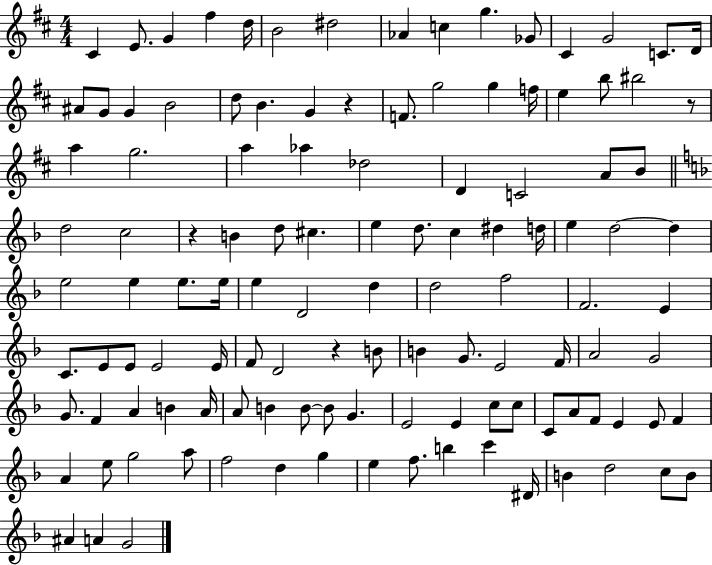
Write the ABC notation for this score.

X:1
T:
M:4/4
L:1/8
K:D
C2 E3/2 G2 f2 d/2 | B4 ^d4 | _A2 =c2 g3 _G | C2 G4 =C3/2 D/2 |
^A G G2 B4 | d B3 G2 z2 | =F3/2 g4 g2 =f/2 | e2 b ^b4 z |
a2 g6 | a2 _a2 _d4 | D2 =C4 A B ||
K:F
d4 c4 | z2 =B2 d ^c3 | e2 d3/2 c2 ^d2 =d/2 | e2 d4- d2 |
e4 e2 e3/2 e/2 | e2 D4 d2 | d4 f4 | F6 E2 |
C3/2 E E E4 E/2 | F D4 z2 =B | =B2 G3/2 E4 F/2 | A4 G4 |
G3/2 F2 A2 =B2 A/2 | A =B2 =B- =B G3 | E4 E2 c c | C A F E2 E F2 |
A2 e g4 a | f4 d2 g2 | e2 f3/2 =b2 c'2 ^D/2 | =B2 d4 c =B |
^A2 =A2 G4 |]